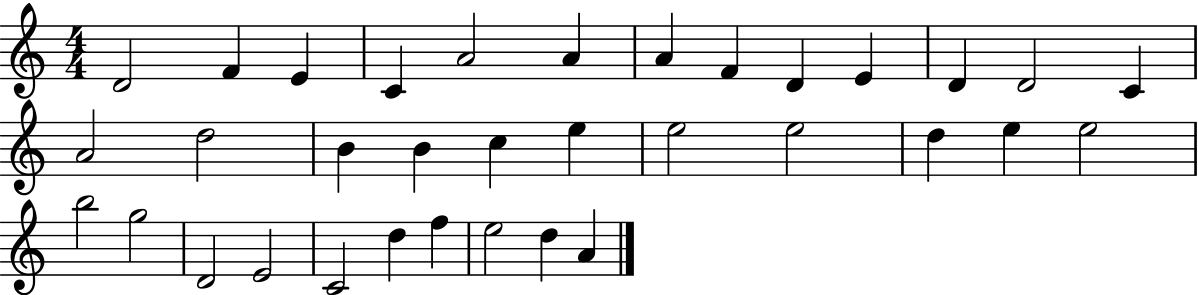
D4/h F4/q E4/q C4/q A4/h A4/q A4/q F4/q D4/q E4/q D4/q D4/h C4/q A4/h D5/h B4/q B4/q C5/q E5/q E5/h E5/h D5/q E5/q E5/h B5/h G5/h D4/h E4/h C4/h D5/q F5/q E5/h D5/q A4/q